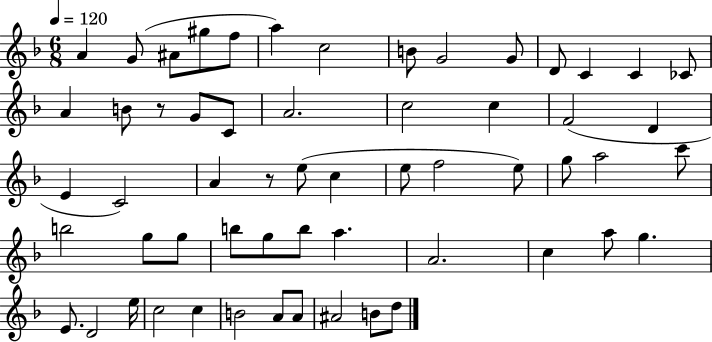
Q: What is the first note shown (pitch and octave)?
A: A4